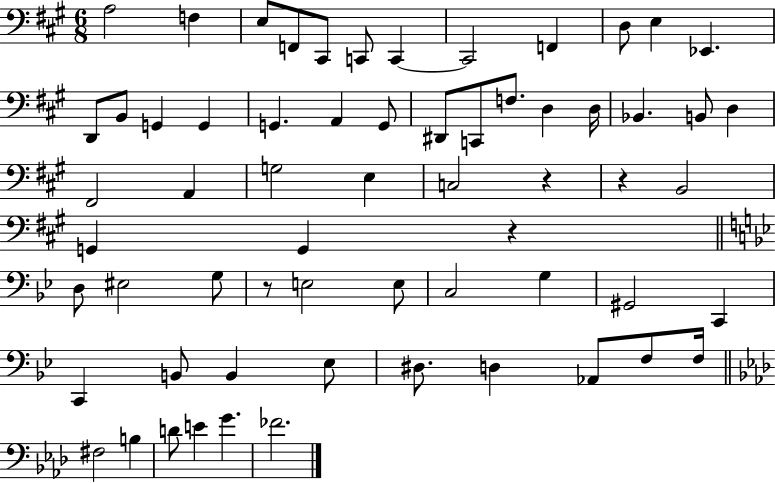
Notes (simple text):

A3/h F3/q E3/e F2/e C#2/e C2/e C2/q C2/h F2/q D3/e E3/q Eb2/q. D2/e B2/e G2/q G2/q G2/q. A2/q G2/e D#2/e C2/e F3/e. D3/q D3/s Bb2/q. B2/e D3/q F#2/h A2/q G3/h E3/q C3/h R/q R/q B2/h G2/q G2/q R/q D3/e E#3/h G3/e R/e E3/h E3/e C3/h G3/q G#2/h C2/q C2/q B2/e B2/q Eb3/e D#3/e. D3/q Ab2/e F3/e F3/s F#3/h B3/q D4/e E4/q G4/q. Fb4/h.